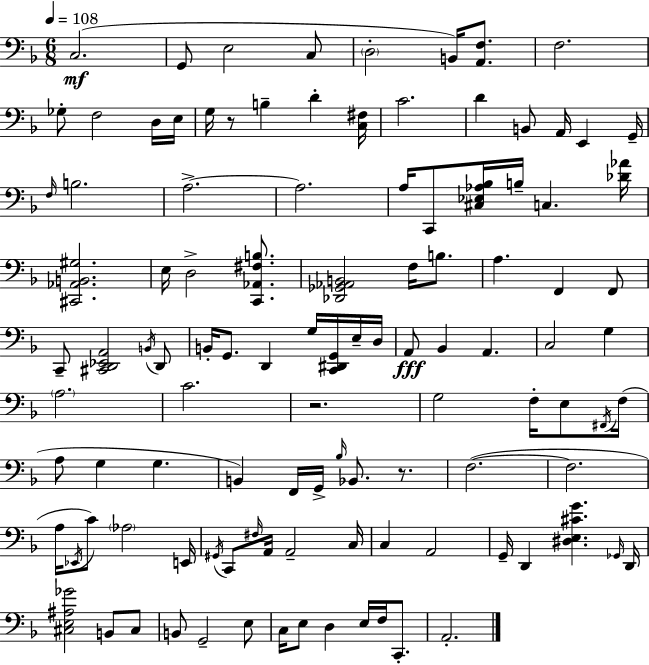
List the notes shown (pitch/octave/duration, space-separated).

C3/h. G2/e E3/h C3/e D3/h B2/s [A2,F3]/e. F3/h. Gb3/e F3/h D3/s E3/s G3/s R/e B3/q D4/q [C3,F#3]/s C4/h. D4/q B2/e A2/s E2/q G2/s {F3/s} B3/h. A3/h. A3/h. A3/s C2/e [C#3,Eb3,Ab3,Bb3]/s B3/s C3/q. [Db4,Ab4]/s [C#2,Ab2,B2,G#3]/h. E3/s D3/h [C2,Ab2,F#3,B3]/e. [Db2,Gb2,Ab2,B2]/h F3/s B3/e. A3/q. F2/q F2/e C2/e [C#2,D2,Eb2,A2]/h {B2/s} D2/e B2/s G2/e. D2/q G3/s [C2,D#2,G2]/s E3/s D3/s A2/e Bb2/q A2/q. C3/h G3/q A3/h. C4/h. R/h. G3/h F3/s E3/e {F#2/s} F3/s A3/e G3/q G3/q. B2/q F2/s G2/s {Bb3/s} Bb2/e. R/e. F3/h. F3/h. A3/s {Eb2/s} C4/e Ab3/h E2/s {G#2/s} C2/e {F#3/s} A2/s A2/h C3/s C3/q A2/h G2/s D2/q [D#3,E3,C#4,G4]/q. {Gb2/s} D2/s [C#3,E3,A#3,Gb4]/h B2/e C#3/e B2/e G2/h E3/e C3/s E3/e D3/q E3/s F3/s C2/e. A2/h.